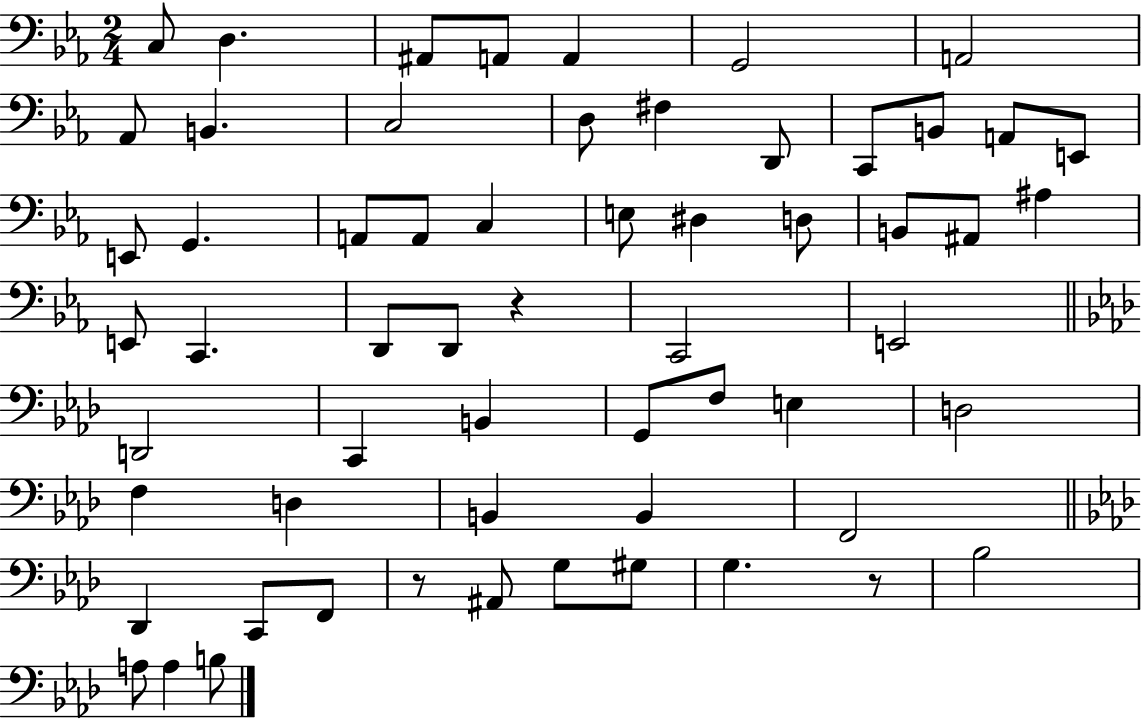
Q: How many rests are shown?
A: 3